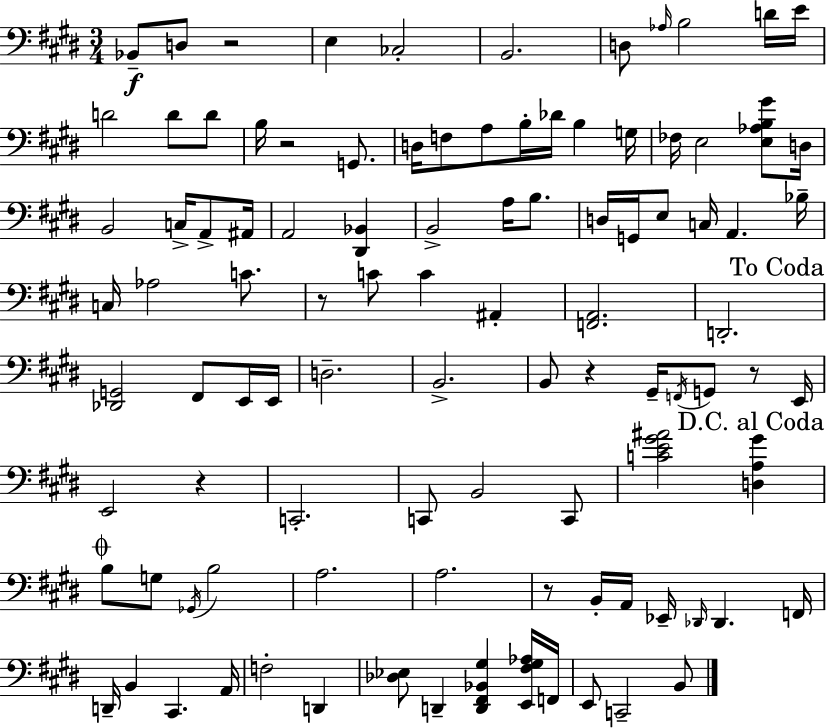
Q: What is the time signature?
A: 3/4